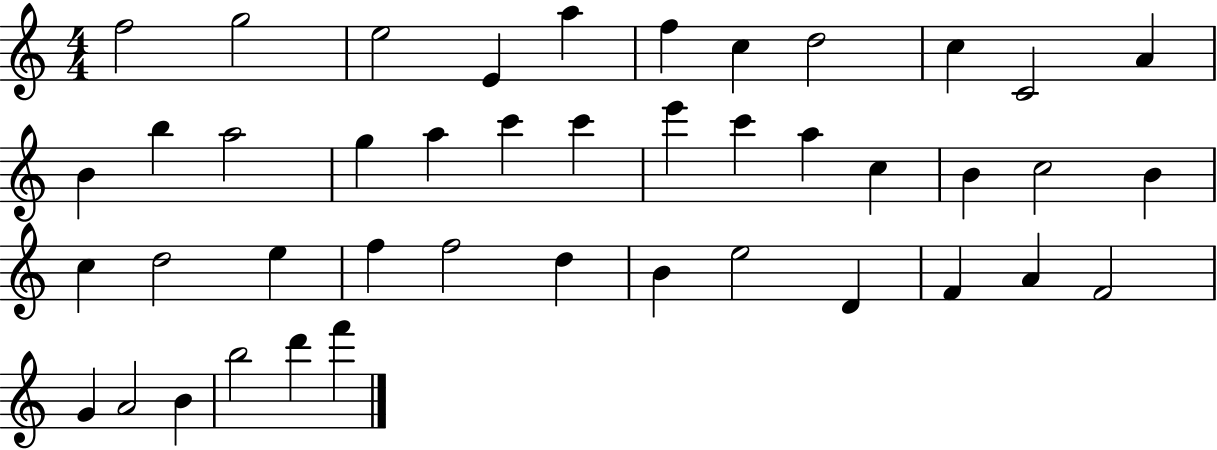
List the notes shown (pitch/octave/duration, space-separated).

F5/h G5/h E5/h E4/q A5/q F5/q C5/q D5/h C5/q C4/h A4/q B4/q B5/q A5/h G5/q A5/q C6/q C6/q E6/q C6/q A5/q C5/q B4/q C5/h B4/q C5/q D5/h E5/q F5/q F5/h D5/q B4/q E5/h D4/q F4/q A4/q F4/h G4/q A4/h B4/q B5/h D6/q F6/q